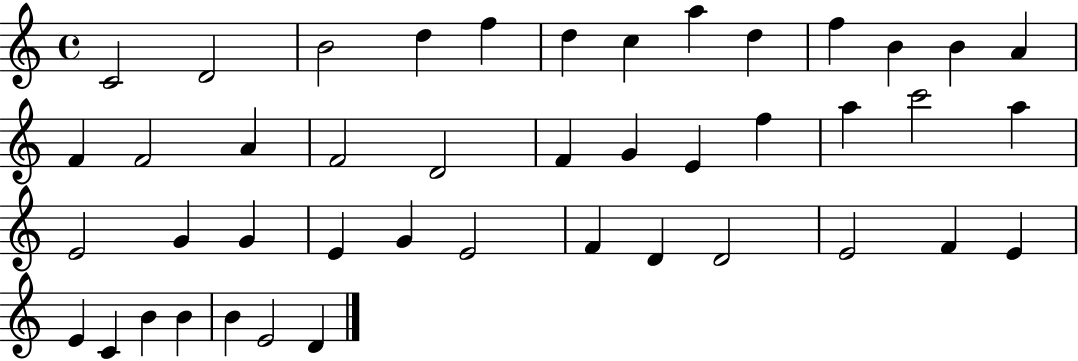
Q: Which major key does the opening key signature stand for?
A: C major